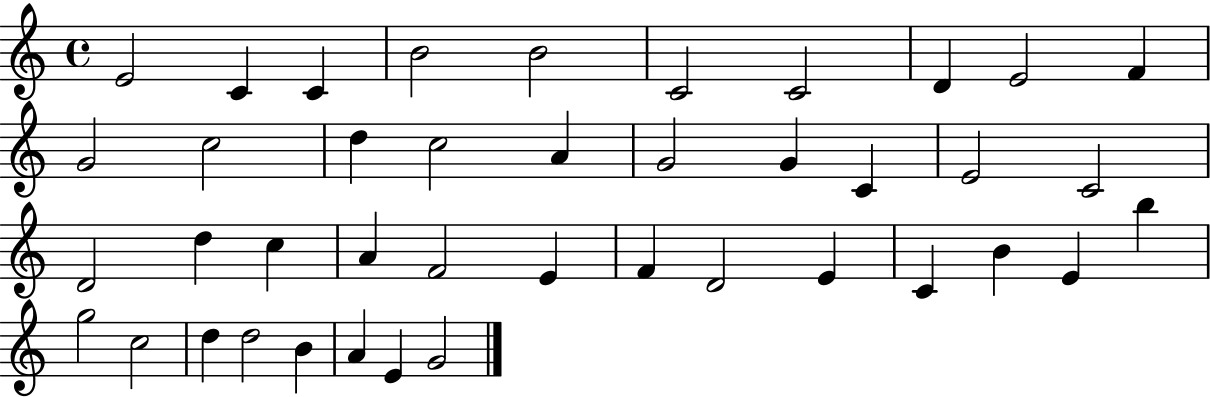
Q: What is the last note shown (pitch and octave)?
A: G4